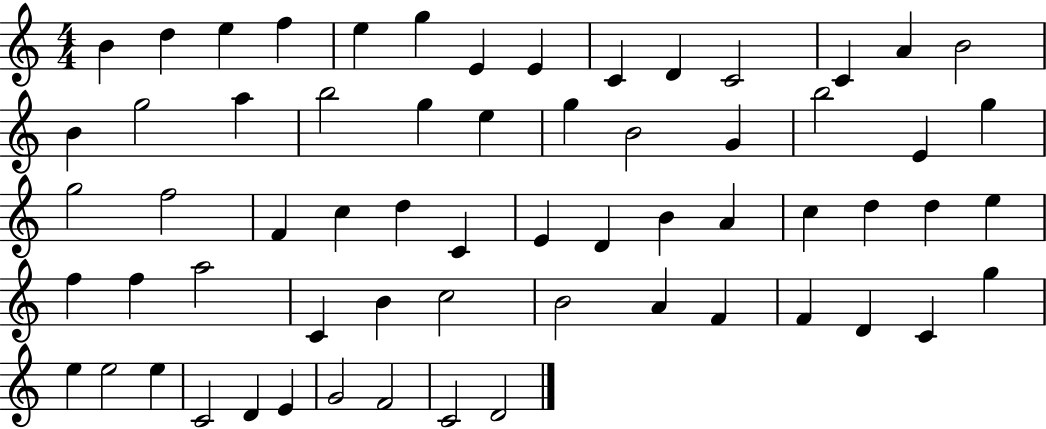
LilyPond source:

{
  \clef treble
  \numericTimeSignature
  \time 4/4
  \key c \major
  b'4 d''4 e''4 f''4 | e''4 g''4 e'4 e'4 | c'4 d'4 c'2 | c'4 a'4 b'2 | \break b'4 g''2 a''4 | b''2 g''4 e''4 | g''4 b'2 g'4 | b''2 e'4 g''4 | \break g''2 f''2 | f'4 c''4 d''4 c'4 | e'4 d'4 b'4 a'4 | c''4 d''4 d''4 e''4 | \break f''4 f''4 a''2 | c'4 b'4 c''2 | b'2 a'4 f'4 | f'4 d'4 c'4 g''4 | \break e''4 e''2 e''4 | c'2 d'4 e'4 | g'2 f'2 | c'2 d'2 | \break \bar "|."
}